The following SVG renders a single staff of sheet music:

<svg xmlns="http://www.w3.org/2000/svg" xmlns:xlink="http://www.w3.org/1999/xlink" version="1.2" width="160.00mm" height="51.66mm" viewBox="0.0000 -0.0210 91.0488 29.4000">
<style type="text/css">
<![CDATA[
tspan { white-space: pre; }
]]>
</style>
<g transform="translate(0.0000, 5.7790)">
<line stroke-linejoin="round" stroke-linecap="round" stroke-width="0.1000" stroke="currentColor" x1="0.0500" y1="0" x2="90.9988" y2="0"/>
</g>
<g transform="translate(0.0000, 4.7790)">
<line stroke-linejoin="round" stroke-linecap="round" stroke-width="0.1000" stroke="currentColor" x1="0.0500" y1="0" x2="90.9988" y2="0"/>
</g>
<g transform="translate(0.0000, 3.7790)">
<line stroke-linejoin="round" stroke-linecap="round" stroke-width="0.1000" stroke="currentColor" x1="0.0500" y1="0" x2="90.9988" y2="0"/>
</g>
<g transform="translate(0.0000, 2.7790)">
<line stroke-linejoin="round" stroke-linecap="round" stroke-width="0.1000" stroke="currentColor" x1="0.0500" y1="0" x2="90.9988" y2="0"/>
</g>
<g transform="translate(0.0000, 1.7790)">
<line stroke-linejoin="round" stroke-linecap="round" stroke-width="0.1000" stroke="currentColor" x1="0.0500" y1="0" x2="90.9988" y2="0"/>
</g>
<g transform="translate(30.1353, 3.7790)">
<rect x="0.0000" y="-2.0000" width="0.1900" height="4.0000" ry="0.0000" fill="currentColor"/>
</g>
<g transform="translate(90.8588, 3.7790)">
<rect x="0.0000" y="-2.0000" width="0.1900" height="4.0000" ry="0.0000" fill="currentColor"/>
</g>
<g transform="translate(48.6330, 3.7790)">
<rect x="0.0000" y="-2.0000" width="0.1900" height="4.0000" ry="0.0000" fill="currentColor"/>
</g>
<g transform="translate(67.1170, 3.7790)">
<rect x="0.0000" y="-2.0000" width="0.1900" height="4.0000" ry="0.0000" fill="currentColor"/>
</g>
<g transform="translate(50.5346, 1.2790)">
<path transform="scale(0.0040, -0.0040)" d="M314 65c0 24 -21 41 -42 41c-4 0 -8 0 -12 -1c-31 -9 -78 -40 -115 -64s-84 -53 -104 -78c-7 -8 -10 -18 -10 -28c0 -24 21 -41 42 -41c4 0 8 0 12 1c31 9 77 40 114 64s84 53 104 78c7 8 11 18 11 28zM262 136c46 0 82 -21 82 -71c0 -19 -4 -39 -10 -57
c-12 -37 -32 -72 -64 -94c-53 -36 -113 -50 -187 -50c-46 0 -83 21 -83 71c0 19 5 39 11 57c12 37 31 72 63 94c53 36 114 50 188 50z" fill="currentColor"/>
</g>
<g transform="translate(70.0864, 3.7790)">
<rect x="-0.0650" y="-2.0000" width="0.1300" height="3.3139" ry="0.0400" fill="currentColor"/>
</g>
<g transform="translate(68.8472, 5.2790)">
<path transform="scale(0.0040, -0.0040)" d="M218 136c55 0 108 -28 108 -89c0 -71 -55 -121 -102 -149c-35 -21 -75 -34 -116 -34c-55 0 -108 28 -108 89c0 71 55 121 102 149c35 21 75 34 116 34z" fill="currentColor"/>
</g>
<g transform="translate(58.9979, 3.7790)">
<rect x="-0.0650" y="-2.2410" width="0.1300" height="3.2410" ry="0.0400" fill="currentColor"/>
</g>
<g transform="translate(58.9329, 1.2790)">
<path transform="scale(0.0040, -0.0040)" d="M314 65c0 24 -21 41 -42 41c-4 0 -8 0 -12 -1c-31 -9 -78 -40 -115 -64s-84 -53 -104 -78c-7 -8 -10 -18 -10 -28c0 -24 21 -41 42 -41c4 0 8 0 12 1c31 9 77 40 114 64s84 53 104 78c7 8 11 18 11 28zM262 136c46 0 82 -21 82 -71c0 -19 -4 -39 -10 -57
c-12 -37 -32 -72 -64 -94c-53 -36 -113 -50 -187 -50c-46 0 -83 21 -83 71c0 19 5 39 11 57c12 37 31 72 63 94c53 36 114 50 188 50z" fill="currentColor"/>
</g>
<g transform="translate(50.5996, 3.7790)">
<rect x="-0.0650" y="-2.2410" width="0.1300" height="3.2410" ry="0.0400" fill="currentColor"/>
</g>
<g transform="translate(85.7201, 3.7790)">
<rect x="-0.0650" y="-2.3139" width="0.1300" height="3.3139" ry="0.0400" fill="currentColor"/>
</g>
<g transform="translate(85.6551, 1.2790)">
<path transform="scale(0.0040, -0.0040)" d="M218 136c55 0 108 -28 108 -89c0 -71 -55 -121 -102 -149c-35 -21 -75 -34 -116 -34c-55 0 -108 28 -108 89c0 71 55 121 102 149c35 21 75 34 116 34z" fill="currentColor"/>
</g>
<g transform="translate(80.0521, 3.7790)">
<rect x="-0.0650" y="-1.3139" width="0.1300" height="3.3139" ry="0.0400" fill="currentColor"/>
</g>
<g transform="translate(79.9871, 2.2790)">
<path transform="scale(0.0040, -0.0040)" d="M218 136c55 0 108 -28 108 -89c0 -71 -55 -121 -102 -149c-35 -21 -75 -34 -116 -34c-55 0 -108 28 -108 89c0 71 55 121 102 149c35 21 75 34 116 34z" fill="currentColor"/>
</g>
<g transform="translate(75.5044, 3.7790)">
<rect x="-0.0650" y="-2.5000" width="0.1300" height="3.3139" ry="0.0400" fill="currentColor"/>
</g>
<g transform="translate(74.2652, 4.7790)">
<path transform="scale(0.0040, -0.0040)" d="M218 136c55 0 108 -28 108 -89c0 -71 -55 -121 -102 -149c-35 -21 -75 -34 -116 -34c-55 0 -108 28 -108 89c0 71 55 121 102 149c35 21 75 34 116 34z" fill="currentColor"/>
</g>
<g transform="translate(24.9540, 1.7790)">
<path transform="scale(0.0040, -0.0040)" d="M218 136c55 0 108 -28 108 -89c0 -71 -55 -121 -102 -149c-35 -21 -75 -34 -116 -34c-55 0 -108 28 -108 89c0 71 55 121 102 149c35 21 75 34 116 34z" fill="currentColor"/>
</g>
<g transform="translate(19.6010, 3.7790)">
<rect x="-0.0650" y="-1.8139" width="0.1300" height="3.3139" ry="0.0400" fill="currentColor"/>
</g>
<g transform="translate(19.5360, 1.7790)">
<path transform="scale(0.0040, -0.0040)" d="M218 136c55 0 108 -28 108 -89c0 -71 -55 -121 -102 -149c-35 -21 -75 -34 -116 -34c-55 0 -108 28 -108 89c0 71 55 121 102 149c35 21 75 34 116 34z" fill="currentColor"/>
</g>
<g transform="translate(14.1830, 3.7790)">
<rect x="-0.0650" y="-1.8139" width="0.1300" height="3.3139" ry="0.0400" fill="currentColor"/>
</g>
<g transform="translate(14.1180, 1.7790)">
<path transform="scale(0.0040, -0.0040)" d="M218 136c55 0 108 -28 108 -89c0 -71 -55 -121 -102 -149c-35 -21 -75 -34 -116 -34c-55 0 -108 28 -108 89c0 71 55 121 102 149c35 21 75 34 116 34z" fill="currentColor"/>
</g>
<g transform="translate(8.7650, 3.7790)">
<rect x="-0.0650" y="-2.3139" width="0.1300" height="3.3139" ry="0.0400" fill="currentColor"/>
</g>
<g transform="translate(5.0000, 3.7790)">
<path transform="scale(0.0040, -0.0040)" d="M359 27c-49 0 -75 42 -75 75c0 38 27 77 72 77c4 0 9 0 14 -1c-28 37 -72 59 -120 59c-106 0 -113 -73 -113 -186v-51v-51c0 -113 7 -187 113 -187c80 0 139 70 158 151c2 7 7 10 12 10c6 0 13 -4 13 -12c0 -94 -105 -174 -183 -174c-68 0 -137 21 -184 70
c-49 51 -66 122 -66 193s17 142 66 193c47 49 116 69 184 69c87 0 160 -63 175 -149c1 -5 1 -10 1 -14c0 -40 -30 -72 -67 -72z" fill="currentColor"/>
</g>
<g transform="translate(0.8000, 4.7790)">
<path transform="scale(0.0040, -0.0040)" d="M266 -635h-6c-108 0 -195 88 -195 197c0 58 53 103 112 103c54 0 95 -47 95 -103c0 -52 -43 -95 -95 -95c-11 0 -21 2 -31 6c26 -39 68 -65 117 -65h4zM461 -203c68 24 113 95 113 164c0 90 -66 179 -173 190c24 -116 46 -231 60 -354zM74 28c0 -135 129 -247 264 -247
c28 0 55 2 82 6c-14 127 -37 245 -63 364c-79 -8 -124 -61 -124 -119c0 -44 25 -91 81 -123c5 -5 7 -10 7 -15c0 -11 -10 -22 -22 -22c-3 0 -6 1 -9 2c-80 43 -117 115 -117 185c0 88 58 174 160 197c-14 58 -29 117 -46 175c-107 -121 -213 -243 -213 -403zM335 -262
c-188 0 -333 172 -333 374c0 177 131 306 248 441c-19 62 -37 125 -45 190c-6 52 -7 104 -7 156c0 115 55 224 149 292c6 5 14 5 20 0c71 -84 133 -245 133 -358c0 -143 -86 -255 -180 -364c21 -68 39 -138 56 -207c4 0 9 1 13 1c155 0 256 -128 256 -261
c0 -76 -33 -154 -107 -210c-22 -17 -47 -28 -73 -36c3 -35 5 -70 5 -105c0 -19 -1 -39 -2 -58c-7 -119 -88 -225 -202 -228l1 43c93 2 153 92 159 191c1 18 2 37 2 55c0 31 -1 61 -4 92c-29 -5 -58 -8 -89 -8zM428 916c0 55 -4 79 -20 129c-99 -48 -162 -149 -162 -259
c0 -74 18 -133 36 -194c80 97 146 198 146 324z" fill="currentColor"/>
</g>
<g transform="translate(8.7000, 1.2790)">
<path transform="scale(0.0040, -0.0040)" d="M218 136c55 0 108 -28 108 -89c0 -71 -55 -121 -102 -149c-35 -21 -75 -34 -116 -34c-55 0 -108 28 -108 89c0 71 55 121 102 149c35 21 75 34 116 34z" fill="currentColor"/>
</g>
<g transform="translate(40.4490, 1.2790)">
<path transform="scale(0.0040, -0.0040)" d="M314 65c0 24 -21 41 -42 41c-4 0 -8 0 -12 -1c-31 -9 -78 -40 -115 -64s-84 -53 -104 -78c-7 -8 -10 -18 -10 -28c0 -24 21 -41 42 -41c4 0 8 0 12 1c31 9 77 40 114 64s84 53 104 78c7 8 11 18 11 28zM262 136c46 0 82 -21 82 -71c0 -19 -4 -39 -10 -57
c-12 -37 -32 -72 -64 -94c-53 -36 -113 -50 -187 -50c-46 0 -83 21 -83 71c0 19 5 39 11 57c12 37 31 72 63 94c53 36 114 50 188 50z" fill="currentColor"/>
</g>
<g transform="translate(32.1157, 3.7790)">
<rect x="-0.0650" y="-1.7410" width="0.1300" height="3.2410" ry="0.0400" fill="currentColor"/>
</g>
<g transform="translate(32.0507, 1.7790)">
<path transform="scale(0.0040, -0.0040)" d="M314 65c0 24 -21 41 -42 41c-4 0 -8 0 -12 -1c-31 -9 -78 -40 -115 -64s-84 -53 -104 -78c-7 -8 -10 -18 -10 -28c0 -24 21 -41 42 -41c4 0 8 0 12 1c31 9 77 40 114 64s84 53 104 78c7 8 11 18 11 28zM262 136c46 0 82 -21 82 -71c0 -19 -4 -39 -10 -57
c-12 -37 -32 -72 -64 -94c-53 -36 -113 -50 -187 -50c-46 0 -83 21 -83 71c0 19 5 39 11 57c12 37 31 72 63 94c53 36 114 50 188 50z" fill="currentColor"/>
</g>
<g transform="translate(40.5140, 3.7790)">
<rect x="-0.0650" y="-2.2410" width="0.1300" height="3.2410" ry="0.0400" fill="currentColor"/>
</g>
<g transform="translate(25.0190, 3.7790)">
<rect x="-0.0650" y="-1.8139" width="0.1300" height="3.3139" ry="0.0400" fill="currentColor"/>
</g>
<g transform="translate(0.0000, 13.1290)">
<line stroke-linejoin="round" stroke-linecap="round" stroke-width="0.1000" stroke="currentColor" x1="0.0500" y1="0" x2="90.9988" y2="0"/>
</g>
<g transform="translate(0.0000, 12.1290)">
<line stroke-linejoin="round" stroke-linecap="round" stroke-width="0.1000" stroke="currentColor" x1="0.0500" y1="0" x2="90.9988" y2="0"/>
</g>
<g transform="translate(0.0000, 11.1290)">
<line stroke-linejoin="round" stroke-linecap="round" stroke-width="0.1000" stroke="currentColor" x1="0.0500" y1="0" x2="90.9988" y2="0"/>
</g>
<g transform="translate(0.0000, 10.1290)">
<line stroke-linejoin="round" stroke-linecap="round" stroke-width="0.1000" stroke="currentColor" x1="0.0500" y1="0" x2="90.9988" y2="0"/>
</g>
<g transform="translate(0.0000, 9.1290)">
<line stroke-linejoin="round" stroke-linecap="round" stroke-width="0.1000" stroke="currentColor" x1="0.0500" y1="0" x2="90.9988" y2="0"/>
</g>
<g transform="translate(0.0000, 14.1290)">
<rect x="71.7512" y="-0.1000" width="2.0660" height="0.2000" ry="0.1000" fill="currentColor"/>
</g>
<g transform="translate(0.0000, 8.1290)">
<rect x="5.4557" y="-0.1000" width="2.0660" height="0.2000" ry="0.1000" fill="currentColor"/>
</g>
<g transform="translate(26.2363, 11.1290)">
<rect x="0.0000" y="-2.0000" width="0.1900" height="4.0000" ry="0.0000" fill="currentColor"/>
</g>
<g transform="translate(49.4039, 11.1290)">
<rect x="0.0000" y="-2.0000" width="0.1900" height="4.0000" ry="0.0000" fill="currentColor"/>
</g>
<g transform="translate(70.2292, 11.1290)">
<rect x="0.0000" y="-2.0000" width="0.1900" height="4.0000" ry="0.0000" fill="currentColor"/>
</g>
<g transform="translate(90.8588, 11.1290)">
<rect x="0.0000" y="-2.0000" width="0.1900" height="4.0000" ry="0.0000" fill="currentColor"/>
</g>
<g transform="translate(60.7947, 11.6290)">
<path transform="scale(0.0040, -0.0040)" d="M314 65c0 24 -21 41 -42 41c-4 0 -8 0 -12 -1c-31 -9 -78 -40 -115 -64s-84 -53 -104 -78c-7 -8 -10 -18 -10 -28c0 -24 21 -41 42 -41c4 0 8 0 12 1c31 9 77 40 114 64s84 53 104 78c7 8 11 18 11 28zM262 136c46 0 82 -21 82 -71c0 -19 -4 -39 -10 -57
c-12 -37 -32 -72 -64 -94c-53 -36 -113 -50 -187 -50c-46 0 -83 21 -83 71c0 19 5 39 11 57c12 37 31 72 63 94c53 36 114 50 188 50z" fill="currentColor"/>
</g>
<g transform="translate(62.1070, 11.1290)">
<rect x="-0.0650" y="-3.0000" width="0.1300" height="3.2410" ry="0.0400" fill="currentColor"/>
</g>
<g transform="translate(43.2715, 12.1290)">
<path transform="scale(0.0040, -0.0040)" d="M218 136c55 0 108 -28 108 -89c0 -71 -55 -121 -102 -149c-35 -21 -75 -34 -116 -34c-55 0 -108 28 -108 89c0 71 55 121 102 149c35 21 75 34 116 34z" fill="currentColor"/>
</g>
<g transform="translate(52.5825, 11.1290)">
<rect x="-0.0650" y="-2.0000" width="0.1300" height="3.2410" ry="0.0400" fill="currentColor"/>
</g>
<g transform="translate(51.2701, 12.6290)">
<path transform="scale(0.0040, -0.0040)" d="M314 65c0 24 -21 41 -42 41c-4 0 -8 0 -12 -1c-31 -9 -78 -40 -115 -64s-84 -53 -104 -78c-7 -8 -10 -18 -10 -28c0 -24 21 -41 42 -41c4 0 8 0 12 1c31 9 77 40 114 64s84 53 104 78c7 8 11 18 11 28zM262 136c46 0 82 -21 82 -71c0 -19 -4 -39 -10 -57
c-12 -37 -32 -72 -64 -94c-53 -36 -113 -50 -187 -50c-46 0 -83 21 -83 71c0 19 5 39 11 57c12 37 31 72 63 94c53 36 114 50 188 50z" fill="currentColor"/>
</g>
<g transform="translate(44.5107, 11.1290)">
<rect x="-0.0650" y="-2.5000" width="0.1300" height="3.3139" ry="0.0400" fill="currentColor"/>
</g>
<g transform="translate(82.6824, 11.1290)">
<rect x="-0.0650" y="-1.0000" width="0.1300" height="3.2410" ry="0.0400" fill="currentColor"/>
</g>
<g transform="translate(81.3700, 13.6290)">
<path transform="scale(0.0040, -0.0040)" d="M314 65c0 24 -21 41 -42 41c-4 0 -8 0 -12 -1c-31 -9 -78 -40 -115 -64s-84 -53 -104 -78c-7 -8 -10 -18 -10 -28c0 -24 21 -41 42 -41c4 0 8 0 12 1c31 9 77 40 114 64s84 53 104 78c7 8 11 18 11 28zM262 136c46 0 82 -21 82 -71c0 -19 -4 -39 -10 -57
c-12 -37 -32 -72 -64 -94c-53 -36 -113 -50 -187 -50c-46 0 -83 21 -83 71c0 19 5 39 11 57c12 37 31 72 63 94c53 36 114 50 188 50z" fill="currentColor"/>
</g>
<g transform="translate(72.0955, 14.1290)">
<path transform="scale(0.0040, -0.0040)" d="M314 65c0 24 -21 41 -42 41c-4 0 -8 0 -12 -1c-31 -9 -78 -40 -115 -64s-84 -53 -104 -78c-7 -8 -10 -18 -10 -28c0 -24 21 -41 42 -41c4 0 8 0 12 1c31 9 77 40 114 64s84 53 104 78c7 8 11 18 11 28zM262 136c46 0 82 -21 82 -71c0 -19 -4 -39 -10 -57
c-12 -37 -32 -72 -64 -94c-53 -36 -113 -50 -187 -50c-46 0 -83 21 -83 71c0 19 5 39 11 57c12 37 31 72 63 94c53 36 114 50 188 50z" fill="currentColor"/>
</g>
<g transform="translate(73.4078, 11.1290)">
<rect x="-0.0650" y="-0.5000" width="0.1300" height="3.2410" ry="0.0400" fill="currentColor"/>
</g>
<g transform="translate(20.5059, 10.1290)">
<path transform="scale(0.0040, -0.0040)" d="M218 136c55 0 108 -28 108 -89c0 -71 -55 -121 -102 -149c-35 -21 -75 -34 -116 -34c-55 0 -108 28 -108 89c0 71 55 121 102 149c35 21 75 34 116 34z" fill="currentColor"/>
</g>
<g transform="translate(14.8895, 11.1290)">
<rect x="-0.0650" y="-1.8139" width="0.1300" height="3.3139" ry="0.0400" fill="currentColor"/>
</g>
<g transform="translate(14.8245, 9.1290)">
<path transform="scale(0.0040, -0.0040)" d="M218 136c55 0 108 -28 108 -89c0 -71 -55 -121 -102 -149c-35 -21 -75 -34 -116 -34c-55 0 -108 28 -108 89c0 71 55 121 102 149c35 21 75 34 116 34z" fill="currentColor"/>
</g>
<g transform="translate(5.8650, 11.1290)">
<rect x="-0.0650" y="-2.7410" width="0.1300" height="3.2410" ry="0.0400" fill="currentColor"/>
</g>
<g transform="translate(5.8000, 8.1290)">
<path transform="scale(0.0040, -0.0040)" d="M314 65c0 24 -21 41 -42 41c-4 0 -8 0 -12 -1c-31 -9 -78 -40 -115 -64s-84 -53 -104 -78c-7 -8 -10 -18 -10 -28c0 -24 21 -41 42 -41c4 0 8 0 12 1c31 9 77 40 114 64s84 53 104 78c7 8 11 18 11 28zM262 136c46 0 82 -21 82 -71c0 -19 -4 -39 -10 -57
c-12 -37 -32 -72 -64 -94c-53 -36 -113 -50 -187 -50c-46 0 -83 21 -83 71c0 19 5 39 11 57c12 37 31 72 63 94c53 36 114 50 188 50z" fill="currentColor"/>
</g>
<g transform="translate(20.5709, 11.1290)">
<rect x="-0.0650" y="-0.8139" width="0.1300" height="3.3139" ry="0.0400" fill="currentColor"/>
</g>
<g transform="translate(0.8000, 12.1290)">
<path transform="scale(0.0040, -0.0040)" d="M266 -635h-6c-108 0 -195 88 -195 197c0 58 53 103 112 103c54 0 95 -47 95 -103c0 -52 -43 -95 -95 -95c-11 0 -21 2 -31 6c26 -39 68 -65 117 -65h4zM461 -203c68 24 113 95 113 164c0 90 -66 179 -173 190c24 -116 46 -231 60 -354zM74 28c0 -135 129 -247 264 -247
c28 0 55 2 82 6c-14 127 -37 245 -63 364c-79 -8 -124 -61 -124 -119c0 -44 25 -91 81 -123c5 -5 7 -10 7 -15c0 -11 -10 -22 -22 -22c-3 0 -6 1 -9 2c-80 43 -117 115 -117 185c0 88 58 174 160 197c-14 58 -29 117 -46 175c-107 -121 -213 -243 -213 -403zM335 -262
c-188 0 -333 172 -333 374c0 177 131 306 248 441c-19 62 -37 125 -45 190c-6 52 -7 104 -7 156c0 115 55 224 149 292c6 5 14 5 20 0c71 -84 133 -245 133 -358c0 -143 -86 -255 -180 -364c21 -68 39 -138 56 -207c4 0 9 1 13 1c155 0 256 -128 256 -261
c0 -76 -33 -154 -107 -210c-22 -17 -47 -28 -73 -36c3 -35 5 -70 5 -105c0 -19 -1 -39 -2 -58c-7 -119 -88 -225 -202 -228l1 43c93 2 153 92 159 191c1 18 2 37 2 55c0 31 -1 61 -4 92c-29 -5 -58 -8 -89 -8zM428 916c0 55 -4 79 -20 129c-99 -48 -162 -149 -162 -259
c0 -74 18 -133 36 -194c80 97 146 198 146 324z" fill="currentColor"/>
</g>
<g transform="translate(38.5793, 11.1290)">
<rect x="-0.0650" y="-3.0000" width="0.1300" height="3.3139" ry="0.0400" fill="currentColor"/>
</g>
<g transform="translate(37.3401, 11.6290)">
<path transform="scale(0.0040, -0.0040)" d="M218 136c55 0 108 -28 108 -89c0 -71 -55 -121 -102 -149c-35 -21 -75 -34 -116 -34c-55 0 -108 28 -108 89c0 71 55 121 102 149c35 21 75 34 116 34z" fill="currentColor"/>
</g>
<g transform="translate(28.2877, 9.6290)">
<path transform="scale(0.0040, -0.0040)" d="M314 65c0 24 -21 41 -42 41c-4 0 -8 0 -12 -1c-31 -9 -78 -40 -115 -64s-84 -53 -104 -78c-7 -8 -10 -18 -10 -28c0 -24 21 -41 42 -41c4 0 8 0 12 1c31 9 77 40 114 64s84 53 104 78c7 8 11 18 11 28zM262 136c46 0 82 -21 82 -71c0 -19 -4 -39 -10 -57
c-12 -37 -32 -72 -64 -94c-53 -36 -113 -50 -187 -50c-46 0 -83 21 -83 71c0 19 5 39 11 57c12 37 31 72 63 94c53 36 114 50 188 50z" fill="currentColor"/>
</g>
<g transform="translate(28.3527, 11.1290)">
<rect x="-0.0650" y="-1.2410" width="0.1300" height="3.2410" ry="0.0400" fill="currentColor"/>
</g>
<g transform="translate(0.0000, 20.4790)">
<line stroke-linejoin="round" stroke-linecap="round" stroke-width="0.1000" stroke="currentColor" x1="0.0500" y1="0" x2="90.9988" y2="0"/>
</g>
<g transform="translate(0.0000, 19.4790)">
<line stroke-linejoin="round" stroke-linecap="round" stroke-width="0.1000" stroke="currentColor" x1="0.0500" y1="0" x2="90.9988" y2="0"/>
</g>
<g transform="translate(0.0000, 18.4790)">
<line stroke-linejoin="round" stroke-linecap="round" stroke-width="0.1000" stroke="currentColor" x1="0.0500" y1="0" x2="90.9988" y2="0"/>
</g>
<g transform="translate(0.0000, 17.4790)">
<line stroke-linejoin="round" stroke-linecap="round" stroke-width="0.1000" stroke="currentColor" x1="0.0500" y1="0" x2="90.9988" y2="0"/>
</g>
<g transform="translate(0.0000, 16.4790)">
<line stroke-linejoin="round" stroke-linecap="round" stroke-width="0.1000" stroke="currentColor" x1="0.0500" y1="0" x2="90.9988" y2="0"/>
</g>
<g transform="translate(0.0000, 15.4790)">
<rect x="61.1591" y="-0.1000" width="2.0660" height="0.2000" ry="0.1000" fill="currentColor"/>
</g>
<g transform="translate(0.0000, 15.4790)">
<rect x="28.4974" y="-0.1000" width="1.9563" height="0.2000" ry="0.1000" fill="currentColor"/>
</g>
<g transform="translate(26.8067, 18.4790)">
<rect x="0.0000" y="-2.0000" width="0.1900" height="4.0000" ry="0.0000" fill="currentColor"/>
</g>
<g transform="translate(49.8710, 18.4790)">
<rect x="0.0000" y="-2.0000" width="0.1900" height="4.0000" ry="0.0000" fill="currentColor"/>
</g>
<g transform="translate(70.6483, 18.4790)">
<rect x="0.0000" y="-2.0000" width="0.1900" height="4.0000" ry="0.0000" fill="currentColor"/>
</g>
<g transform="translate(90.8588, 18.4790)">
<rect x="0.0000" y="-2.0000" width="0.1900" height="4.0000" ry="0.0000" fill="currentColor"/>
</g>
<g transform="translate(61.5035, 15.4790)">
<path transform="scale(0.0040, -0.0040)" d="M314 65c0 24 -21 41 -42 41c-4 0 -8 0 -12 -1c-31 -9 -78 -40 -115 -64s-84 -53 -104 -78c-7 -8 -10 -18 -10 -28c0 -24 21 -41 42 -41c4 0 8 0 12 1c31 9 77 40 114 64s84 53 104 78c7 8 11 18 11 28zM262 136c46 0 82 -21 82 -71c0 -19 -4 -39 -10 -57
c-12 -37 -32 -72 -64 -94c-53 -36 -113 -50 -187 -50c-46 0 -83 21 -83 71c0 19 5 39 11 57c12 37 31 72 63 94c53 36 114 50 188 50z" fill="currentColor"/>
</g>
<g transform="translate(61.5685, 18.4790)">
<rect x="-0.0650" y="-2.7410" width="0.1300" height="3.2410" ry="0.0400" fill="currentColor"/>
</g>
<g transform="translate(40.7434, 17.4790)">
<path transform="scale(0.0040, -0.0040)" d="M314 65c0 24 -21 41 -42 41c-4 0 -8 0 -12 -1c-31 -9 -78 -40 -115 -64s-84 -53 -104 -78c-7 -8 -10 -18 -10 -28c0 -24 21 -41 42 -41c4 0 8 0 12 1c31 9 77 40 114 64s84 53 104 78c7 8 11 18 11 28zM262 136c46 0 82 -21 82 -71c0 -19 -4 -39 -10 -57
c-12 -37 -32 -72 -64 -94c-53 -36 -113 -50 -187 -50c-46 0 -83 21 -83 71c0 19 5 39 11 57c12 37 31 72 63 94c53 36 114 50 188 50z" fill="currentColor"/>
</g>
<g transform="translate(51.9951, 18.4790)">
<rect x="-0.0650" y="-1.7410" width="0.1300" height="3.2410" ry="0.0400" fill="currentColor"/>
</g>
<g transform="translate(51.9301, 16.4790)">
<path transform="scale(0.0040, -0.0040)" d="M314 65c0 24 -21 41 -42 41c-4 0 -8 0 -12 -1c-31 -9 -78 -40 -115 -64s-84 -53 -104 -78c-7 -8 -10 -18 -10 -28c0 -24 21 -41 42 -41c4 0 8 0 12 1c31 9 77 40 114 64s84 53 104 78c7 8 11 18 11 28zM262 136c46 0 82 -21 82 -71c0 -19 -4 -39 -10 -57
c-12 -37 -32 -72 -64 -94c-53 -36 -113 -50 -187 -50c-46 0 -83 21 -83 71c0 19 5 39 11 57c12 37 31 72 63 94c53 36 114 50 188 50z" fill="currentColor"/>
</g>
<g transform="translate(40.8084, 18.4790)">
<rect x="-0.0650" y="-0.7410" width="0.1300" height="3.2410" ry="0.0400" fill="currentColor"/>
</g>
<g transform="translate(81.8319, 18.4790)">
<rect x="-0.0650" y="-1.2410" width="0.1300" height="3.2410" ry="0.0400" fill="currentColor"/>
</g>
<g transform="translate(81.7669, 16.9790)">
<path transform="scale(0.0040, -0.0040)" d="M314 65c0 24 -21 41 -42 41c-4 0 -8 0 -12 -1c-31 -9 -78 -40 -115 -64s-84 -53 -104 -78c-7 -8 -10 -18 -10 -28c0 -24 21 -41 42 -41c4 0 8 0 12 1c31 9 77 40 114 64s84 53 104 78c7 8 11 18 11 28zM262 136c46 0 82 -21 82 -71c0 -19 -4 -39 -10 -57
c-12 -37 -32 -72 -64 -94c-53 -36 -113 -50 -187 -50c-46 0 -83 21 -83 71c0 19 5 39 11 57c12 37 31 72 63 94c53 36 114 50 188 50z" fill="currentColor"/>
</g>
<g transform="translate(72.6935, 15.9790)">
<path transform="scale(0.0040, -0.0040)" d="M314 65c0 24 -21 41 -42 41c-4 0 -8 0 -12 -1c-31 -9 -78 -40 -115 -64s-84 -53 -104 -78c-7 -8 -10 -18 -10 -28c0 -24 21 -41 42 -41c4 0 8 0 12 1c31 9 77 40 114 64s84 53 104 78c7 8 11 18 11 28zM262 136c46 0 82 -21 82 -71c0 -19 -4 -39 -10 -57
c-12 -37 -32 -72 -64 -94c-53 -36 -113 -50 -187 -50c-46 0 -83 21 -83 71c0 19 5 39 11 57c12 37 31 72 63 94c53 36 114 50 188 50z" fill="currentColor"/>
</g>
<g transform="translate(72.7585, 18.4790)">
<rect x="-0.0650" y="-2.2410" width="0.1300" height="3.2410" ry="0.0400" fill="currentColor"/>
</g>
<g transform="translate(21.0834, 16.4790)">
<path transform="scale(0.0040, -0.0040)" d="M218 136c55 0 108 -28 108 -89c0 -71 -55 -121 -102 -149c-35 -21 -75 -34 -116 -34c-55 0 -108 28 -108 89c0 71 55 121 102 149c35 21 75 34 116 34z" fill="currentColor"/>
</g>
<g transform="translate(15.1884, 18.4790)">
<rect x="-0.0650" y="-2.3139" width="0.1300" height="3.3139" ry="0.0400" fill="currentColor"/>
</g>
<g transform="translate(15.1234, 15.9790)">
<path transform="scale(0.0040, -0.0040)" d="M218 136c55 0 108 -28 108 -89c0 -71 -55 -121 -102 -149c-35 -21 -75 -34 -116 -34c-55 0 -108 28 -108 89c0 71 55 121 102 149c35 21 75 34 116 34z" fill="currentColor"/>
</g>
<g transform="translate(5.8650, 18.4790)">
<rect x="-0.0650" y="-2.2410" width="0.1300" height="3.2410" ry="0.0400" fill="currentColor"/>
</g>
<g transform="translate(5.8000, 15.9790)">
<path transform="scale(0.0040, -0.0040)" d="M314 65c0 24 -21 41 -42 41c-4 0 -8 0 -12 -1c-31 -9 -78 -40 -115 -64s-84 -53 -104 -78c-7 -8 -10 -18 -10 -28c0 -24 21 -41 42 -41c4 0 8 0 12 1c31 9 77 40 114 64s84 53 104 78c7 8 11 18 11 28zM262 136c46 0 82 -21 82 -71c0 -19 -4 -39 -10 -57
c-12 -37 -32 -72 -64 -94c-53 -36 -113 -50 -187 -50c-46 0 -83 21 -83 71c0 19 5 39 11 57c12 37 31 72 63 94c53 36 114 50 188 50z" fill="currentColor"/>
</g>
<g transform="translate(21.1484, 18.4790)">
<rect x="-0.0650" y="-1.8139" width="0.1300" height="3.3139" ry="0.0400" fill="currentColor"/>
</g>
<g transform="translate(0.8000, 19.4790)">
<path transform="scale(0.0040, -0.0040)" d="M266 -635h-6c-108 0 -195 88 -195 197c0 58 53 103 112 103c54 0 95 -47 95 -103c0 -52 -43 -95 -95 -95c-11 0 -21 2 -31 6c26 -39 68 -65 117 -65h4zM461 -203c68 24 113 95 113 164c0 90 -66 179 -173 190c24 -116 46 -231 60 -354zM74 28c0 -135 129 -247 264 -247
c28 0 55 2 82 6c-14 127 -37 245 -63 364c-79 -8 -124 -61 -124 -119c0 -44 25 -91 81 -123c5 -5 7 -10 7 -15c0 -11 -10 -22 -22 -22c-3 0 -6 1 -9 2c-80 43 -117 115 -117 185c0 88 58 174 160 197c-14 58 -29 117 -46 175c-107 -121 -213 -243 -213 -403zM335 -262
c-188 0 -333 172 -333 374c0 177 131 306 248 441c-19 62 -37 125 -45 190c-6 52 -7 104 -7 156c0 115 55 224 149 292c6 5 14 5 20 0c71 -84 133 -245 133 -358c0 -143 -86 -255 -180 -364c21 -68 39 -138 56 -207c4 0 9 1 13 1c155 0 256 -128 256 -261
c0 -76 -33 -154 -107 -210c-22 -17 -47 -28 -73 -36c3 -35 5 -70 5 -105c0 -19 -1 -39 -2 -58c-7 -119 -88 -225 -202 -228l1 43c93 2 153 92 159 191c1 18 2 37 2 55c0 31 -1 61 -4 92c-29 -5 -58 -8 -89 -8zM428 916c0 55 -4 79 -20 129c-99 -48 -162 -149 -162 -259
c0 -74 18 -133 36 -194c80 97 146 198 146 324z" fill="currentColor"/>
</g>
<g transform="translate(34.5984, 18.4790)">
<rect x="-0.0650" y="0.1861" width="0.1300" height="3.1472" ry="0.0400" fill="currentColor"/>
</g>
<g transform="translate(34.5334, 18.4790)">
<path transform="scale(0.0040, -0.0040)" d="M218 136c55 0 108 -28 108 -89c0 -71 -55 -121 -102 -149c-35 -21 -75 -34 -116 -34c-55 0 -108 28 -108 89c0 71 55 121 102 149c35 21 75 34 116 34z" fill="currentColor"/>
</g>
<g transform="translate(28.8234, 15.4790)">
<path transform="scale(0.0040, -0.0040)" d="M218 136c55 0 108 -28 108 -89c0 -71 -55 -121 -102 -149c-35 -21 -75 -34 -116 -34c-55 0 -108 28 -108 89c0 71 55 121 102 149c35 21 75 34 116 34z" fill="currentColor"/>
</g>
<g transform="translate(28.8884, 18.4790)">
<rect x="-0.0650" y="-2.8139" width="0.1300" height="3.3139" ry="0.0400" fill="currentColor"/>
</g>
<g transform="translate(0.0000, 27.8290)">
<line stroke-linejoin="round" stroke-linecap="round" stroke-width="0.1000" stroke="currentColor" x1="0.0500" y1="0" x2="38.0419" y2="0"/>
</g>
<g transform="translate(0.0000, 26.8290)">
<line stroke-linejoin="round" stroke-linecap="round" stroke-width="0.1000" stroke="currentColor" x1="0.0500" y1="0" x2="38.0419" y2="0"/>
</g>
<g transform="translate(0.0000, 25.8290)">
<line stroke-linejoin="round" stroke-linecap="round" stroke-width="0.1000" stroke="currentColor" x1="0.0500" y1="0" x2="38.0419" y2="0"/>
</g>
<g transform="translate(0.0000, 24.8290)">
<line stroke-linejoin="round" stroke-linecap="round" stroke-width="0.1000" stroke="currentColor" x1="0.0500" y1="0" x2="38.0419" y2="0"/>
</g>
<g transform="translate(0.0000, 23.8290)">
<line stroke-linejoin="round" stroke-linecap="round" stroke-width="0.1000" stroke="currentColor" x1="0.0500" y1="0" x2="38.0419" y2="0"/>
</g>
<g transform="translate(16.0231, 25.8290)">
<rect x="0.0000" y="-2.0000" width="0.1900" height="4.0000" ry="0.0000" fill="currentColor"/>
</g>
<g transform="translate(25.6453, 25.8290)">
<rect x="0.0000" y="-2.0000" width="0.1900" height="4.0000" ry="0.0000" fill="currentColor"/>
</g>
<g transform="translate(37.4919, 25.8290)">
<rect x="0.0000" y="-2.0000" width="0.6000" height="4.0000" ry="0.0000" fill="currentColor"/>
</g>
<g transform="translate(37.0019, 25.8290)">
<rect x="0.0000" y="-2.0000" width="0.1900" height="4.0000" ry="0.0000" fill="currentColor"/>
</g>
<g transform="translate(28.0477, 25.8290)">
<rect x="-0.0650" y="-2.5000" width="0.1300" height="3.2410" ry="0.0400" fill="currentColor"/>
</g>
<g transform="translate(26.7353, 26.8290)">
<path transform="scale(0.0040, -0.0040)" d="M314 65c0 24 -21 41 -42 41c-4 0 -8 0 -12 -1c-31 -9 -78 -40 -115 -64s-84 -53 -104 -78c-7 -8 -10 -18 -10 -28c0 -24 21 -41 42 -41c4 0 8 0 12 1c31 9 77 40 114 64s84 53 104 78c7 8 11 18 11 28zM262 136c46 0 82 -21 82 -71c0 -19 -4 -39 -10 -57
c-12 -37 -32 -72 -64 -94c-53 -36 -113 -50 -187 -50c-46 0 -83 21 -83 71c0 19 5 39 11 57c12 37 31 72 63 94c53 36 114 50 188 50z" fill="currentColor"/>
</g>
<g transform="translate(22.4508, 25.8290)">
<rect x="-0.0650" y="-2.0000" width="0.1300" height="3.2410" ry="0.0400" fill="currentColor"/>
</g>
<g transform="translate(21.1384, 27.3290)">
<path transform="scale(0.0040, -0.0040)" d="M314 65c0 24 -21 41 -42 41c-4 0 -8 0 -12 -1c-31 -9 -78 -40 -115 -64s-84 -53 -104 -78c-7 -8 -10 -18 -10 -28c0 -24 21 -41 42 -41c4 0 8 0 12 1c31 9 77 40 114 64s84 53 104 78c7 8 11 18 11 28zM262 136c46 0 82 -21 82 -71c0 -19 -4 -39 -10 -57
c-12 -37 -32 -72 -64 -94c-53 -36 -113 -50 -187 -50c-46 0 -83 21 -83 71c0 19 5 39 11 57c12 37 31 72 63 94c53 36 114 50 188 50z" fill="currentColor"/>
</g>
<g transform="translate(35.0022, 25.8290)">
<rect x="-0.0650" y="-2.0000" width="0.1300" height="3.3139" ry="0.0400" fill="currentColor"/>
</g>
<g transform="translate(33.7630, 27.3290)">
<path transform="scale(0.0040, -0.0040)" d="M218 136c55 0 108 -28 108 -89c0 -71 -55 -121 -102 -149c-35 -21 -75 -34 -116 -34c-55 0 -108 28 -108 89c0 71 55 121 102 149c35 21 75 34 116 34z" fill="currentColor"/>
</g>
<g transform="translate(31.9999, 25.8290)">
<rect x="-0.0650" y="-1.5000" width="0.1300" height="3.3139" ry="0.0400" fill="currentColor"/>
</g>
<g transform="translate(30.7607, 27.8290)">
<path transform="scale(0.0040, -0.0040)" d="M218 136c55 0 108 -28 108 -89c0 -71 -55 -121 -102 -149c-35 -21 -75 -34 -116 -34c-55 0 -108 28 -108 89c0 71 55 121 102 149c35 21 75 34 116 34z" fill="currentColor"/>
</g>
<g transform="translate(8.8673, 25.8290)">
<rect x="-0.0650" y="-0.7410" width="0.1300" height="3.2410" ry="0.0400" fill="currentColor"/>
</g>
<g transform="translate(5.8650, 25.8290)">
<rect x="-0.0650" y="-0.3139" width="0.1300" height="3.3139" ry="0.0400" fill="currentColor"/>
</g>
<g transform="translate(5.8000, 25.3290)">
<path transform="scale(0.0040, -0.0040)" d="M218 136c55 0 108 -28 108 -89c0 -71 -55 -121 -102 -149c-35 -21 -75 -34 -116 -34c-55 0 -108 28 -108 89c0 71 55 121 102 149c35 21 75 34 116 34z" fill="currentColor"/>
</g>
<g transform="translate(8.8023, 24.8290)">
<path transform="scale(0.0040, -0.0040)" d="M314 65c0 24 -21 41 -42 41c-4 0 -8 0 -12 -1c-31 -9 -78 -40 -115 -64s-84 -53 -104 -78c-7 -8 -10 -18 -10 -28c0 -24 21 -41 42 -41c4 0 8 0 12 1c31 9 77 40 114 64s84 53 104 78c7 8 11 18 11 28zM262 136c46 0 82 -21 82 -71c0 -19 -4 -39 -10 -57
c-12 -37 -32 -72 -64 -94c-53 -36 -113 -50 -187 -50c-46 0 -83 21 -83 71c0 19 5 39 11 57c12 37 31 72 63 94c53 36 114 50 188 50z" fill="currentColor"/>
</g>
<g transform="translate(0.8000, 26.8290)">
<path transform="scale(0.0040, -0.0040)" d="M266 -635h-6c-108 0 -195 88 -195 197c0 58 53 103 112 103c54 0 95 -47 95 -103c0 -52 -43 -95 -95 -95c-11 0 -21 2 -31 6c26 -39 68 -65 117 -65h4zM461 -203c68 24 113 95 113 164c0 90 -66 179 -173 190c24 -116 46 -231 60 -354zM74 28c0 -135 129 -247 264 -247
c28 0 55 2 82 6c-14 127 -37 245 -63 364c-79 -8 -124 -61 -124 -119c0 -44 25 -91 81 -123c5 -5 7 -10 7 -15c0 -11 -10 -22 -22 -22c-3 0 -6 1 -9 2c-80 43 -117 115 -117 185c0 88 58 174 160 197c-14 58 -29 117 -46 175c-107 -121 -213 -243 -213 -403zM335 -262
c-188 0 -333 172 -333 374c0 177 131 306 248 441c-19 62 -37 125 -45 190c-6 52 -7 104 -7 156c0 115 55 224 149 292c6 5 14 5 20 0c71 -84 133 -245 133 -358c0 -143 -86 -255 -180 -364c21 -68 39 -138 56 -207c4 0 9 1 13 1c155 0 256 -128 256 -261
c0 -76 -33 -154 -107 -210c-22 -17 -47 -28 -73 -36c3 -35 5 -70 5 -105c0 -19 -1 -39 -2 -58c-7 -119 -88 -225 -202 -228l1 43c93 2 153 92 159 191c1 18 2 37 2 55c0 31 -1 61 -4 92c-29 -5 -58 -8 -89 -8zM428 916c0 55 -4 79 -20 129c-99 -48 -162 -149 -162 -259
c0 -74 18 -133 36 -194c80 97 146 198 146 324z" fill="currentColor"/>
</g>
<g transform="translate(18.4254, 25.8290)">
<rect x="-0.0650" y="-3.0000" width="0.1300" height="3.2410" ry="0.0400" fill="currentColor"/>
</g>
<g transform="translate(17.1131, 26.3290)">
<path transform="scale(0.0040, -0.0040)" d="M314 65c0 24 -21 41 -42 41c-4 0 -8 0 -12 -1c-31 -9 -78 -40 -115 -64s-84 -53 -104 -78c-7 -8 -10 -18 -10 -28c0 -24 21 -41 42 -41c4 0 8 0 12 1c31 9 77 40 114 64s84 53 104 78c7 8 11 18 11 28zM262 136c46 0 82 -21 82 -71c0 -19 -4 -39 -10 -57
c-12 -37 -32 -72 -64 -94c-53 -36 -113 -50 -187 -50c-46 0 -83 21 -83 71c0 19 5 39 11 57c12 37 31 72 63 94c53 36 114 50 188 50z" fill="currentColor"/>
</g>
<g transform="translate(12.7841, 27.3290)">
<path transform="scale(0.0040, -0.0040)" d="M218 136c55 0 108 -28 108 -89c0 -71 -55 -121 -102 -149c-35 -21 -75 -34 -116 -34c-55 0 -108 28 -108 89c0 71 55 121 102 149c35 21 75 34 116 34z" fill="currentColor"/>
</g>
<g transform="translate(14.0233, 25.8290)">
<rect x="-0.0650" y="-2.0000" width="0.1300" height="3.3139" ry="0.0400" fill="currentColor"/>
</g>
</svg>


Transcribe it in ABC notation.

X:1
T:
M:C
L:1/8
K:C
g2 f2 f2 f2 | f4 g4 | g4 g4 | F2 G2 e2 g2 |
a4 f2 d2 | e4 A2 G2 | F4 A4 | C4 D4 |
g4 g2 f2 | a2 B2 d4 | f4 a4 | g4 e4 |
c2 d4 F2 | A4 F4 | G4 E2 F2 |]